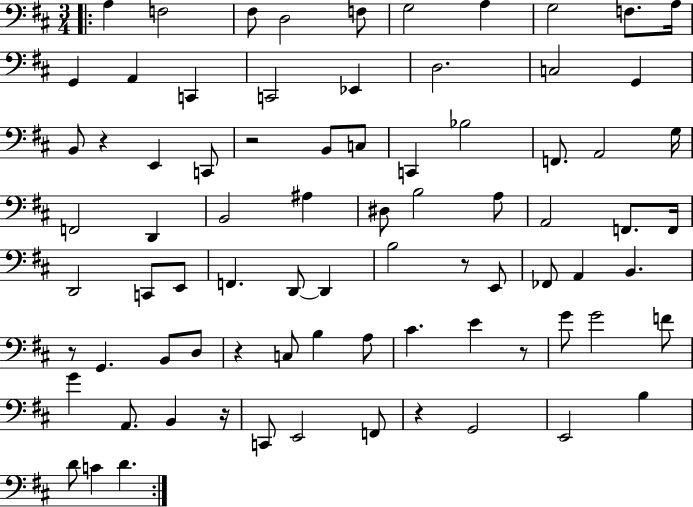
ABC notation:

X:1
T:
M:3/4
L:1/8
K:D clef=bass
|: A,2 =F,4 | F, D,4 =F, | G,4 A,2 | G,4 =F,3/2 A,/2 |
G,,2 A,,2 =C,,2 | =C,,4 _E,,2 | D,6 | =C,4 G,,2 |
B,, z2 E,,2 =C,, | z4 B,, =C, | =C,,2 _B,4 | =F,,3/2 A,,4 G,/2 |
=F,,4 D,,2 | B,,4 ^A,2 | ^D, B,4 A, | A,,4 =F,,3/2 =F,,/2 |
D,,4 =C,, E,, | =F,,3 D,,- D,,2 | B,4 z E,, | _F,, A,,2 B,,3 |
z G,,3 B,, D, | z2 =C, B,2 A, | C3 E2 z | G G4 =F |
G2 A,,3/2 B,,2 z/2 | =C,, E,,4 =F,, | z2 G,,4 | E,,4 B,2 |
D =C2 D3 :|